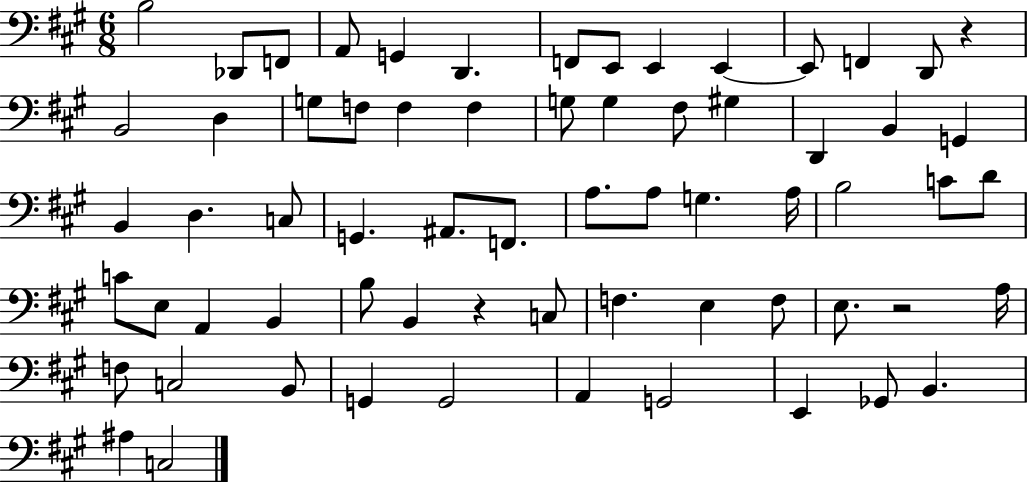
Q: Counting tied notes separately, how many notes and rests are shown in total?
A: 66